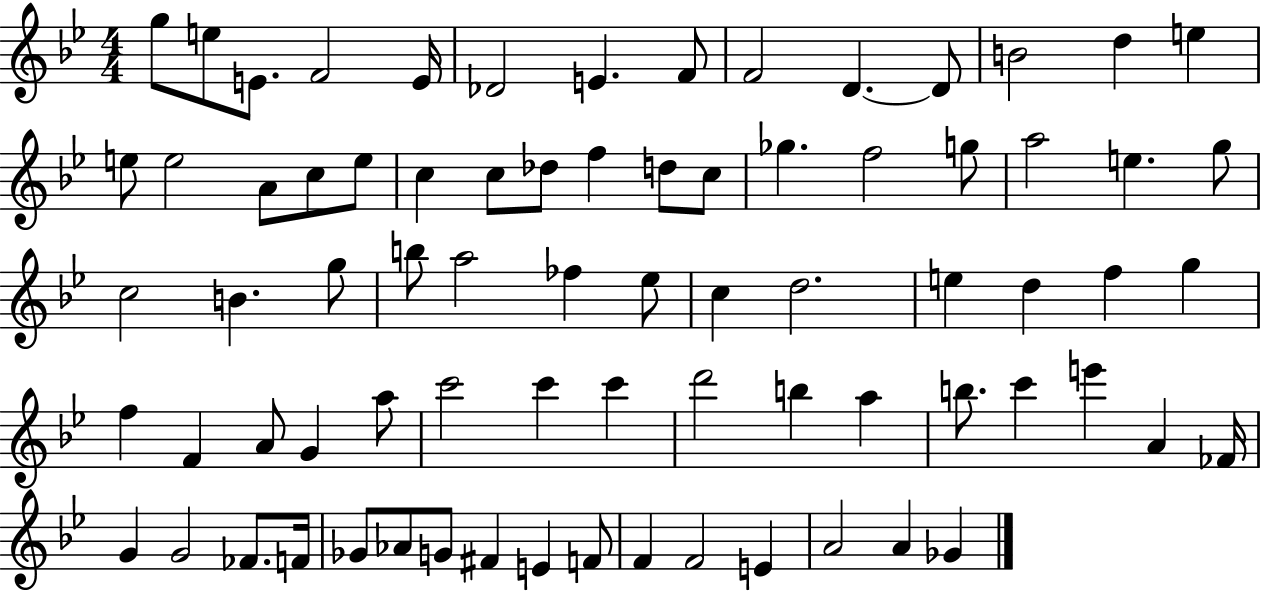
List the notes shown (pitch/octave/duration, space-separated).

G5/e E5/e E4/e. F4/h E4/s Db4/h E4/q. F4/e F4/h D4/q. D4/e B4/h D5/q E5/q E5/e E5/h A4/e C5/e E5/e C5/q C5/e Db5/e F5/q D5/e C5/e Gb5/q. F5/h G5/e A5/h E5/q. G5/e C5/h B4/q. G5/e B5/e A5/h Fb5/q Eb5/e C5/q D5/h. E5/q D5/q F5/q G5/q F5/q F4/q A4/e G4/q A5/e C6/h C6/q C6/q D6/h B5/q A5/q B5/e. C6/q E6/q A4/q Fb4/s G4/q G4/h Fb4/e. F4/s Gb4/e Ab4/e G4/e F#4/q E4/q F4/e F4/q F4/h E4/q A4/h A4/q Gb4/q